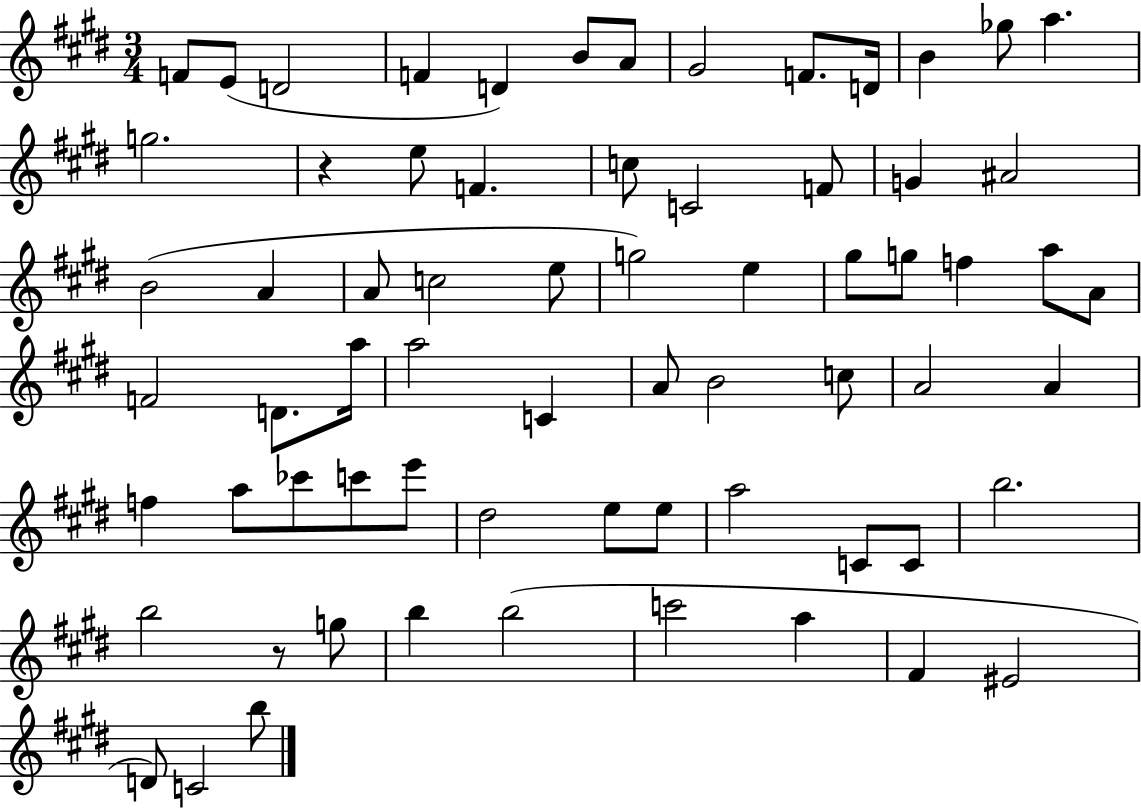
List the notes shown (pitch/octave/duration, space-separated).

F4/e E4/e D4/h F4/q D4/q B4/e A4/e G#4/h F4/e. D4/s B4/q Gb5/e A5/q. G5/h. R/q E5/e F4/q. C5/e C4/h F4/e G4/q A#4/h B4/h A4/q A4/e C5/h E5/e G5/h E5/q G#5/e G5/e F5/q A5/e A4/e F4/h D4/e. A5/s A5/h C4/q A4/e B4/h C5/e A4/h A4/q F5/q A5/e Cb6/e C6/e E6/e D#5/h E5/e E5/e A5/h C4/e C4/e B5/h. B5/h R/e G5/e B5/q B5/h C6/h A5/q F#4/q E#4/h D4/e C4/h B5/e